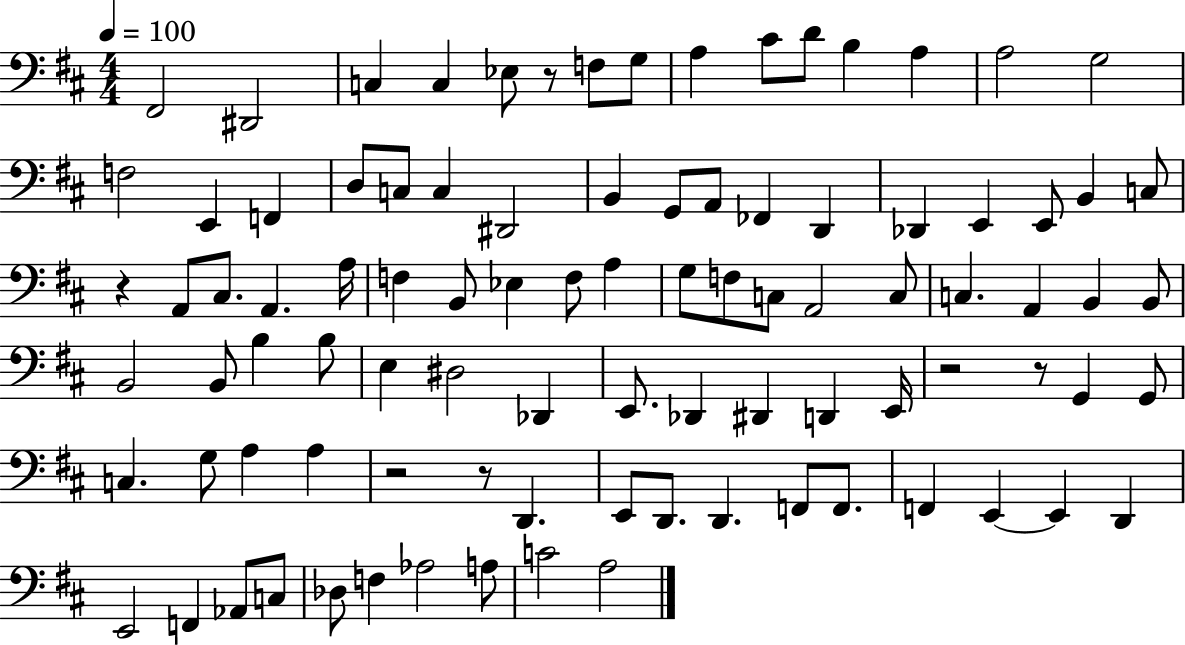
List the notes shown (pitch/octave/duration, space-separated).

F#2/h D#2/h C3/q C3/q Eb3/e R/e F3/e G3/e A3/q C#4/e D4/e B3/q A3/q A3/h G3/h F3/h E2/q F2/q D3/e C3/e C3/q D#2/h B2/q G2/e A2/e Fb2/q D2/q Db2/q E2/q E2/e B2/q C3/e R/q A2/e C#3/e. A2/q. A3/s F3/q B2/e Eb3/q F3/e A3/q G3/e F3/e C3/e A2/h C3/e C3/q. A2/q B2/q B2/e B2/h B2/e B3/q B3/e E3/q D#3/h Db2/q E2/e. Db2/q D#2/q D2/q E2/s R/h R/e G2/q G2/e C3/q. G3/e A3/q A3/q R/h R/e D2/q. E2/e D2/e. D2/q. F2/e F2/e. F2/q E2/q E2/q D2/q E2/h F2/q Ab2/e C3/e Db3/e F3/q Ab3/h A3/e C4/h A3/h